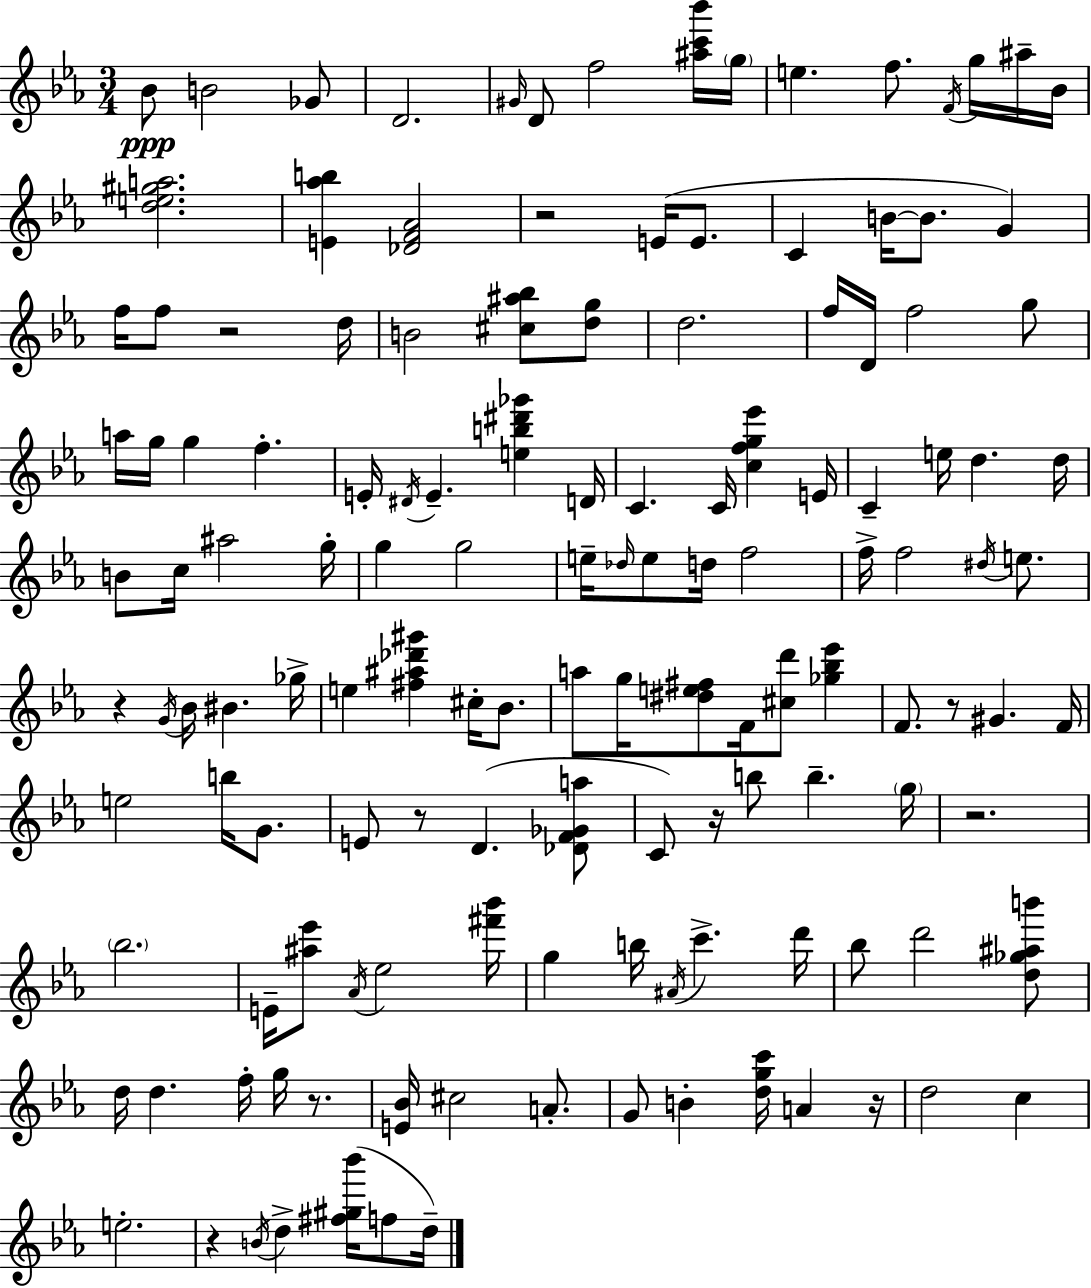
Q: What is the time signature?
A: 3/4